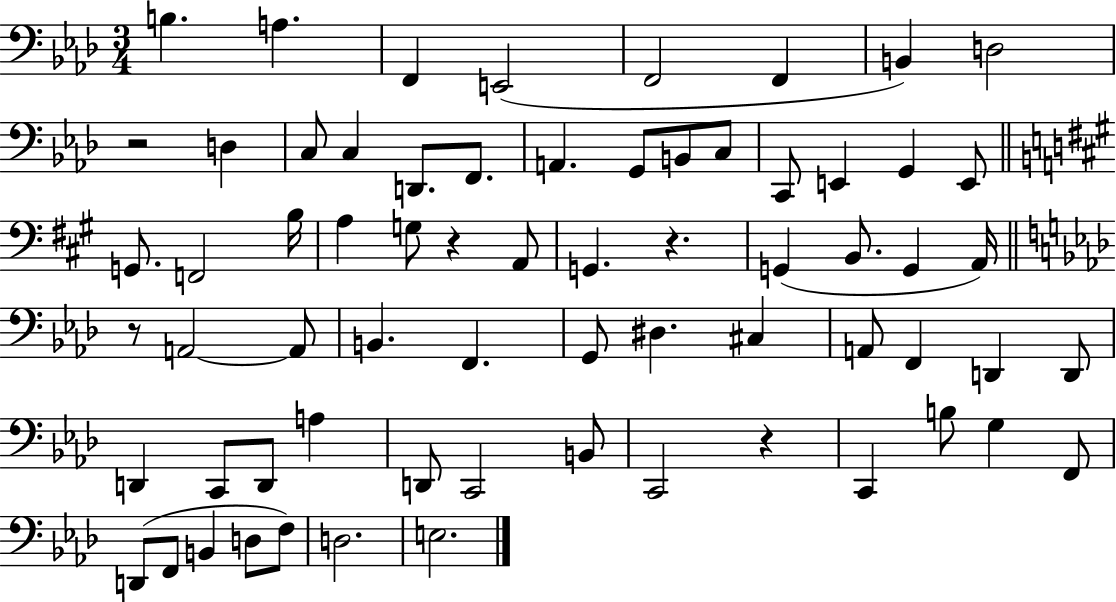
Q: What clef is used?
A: bass